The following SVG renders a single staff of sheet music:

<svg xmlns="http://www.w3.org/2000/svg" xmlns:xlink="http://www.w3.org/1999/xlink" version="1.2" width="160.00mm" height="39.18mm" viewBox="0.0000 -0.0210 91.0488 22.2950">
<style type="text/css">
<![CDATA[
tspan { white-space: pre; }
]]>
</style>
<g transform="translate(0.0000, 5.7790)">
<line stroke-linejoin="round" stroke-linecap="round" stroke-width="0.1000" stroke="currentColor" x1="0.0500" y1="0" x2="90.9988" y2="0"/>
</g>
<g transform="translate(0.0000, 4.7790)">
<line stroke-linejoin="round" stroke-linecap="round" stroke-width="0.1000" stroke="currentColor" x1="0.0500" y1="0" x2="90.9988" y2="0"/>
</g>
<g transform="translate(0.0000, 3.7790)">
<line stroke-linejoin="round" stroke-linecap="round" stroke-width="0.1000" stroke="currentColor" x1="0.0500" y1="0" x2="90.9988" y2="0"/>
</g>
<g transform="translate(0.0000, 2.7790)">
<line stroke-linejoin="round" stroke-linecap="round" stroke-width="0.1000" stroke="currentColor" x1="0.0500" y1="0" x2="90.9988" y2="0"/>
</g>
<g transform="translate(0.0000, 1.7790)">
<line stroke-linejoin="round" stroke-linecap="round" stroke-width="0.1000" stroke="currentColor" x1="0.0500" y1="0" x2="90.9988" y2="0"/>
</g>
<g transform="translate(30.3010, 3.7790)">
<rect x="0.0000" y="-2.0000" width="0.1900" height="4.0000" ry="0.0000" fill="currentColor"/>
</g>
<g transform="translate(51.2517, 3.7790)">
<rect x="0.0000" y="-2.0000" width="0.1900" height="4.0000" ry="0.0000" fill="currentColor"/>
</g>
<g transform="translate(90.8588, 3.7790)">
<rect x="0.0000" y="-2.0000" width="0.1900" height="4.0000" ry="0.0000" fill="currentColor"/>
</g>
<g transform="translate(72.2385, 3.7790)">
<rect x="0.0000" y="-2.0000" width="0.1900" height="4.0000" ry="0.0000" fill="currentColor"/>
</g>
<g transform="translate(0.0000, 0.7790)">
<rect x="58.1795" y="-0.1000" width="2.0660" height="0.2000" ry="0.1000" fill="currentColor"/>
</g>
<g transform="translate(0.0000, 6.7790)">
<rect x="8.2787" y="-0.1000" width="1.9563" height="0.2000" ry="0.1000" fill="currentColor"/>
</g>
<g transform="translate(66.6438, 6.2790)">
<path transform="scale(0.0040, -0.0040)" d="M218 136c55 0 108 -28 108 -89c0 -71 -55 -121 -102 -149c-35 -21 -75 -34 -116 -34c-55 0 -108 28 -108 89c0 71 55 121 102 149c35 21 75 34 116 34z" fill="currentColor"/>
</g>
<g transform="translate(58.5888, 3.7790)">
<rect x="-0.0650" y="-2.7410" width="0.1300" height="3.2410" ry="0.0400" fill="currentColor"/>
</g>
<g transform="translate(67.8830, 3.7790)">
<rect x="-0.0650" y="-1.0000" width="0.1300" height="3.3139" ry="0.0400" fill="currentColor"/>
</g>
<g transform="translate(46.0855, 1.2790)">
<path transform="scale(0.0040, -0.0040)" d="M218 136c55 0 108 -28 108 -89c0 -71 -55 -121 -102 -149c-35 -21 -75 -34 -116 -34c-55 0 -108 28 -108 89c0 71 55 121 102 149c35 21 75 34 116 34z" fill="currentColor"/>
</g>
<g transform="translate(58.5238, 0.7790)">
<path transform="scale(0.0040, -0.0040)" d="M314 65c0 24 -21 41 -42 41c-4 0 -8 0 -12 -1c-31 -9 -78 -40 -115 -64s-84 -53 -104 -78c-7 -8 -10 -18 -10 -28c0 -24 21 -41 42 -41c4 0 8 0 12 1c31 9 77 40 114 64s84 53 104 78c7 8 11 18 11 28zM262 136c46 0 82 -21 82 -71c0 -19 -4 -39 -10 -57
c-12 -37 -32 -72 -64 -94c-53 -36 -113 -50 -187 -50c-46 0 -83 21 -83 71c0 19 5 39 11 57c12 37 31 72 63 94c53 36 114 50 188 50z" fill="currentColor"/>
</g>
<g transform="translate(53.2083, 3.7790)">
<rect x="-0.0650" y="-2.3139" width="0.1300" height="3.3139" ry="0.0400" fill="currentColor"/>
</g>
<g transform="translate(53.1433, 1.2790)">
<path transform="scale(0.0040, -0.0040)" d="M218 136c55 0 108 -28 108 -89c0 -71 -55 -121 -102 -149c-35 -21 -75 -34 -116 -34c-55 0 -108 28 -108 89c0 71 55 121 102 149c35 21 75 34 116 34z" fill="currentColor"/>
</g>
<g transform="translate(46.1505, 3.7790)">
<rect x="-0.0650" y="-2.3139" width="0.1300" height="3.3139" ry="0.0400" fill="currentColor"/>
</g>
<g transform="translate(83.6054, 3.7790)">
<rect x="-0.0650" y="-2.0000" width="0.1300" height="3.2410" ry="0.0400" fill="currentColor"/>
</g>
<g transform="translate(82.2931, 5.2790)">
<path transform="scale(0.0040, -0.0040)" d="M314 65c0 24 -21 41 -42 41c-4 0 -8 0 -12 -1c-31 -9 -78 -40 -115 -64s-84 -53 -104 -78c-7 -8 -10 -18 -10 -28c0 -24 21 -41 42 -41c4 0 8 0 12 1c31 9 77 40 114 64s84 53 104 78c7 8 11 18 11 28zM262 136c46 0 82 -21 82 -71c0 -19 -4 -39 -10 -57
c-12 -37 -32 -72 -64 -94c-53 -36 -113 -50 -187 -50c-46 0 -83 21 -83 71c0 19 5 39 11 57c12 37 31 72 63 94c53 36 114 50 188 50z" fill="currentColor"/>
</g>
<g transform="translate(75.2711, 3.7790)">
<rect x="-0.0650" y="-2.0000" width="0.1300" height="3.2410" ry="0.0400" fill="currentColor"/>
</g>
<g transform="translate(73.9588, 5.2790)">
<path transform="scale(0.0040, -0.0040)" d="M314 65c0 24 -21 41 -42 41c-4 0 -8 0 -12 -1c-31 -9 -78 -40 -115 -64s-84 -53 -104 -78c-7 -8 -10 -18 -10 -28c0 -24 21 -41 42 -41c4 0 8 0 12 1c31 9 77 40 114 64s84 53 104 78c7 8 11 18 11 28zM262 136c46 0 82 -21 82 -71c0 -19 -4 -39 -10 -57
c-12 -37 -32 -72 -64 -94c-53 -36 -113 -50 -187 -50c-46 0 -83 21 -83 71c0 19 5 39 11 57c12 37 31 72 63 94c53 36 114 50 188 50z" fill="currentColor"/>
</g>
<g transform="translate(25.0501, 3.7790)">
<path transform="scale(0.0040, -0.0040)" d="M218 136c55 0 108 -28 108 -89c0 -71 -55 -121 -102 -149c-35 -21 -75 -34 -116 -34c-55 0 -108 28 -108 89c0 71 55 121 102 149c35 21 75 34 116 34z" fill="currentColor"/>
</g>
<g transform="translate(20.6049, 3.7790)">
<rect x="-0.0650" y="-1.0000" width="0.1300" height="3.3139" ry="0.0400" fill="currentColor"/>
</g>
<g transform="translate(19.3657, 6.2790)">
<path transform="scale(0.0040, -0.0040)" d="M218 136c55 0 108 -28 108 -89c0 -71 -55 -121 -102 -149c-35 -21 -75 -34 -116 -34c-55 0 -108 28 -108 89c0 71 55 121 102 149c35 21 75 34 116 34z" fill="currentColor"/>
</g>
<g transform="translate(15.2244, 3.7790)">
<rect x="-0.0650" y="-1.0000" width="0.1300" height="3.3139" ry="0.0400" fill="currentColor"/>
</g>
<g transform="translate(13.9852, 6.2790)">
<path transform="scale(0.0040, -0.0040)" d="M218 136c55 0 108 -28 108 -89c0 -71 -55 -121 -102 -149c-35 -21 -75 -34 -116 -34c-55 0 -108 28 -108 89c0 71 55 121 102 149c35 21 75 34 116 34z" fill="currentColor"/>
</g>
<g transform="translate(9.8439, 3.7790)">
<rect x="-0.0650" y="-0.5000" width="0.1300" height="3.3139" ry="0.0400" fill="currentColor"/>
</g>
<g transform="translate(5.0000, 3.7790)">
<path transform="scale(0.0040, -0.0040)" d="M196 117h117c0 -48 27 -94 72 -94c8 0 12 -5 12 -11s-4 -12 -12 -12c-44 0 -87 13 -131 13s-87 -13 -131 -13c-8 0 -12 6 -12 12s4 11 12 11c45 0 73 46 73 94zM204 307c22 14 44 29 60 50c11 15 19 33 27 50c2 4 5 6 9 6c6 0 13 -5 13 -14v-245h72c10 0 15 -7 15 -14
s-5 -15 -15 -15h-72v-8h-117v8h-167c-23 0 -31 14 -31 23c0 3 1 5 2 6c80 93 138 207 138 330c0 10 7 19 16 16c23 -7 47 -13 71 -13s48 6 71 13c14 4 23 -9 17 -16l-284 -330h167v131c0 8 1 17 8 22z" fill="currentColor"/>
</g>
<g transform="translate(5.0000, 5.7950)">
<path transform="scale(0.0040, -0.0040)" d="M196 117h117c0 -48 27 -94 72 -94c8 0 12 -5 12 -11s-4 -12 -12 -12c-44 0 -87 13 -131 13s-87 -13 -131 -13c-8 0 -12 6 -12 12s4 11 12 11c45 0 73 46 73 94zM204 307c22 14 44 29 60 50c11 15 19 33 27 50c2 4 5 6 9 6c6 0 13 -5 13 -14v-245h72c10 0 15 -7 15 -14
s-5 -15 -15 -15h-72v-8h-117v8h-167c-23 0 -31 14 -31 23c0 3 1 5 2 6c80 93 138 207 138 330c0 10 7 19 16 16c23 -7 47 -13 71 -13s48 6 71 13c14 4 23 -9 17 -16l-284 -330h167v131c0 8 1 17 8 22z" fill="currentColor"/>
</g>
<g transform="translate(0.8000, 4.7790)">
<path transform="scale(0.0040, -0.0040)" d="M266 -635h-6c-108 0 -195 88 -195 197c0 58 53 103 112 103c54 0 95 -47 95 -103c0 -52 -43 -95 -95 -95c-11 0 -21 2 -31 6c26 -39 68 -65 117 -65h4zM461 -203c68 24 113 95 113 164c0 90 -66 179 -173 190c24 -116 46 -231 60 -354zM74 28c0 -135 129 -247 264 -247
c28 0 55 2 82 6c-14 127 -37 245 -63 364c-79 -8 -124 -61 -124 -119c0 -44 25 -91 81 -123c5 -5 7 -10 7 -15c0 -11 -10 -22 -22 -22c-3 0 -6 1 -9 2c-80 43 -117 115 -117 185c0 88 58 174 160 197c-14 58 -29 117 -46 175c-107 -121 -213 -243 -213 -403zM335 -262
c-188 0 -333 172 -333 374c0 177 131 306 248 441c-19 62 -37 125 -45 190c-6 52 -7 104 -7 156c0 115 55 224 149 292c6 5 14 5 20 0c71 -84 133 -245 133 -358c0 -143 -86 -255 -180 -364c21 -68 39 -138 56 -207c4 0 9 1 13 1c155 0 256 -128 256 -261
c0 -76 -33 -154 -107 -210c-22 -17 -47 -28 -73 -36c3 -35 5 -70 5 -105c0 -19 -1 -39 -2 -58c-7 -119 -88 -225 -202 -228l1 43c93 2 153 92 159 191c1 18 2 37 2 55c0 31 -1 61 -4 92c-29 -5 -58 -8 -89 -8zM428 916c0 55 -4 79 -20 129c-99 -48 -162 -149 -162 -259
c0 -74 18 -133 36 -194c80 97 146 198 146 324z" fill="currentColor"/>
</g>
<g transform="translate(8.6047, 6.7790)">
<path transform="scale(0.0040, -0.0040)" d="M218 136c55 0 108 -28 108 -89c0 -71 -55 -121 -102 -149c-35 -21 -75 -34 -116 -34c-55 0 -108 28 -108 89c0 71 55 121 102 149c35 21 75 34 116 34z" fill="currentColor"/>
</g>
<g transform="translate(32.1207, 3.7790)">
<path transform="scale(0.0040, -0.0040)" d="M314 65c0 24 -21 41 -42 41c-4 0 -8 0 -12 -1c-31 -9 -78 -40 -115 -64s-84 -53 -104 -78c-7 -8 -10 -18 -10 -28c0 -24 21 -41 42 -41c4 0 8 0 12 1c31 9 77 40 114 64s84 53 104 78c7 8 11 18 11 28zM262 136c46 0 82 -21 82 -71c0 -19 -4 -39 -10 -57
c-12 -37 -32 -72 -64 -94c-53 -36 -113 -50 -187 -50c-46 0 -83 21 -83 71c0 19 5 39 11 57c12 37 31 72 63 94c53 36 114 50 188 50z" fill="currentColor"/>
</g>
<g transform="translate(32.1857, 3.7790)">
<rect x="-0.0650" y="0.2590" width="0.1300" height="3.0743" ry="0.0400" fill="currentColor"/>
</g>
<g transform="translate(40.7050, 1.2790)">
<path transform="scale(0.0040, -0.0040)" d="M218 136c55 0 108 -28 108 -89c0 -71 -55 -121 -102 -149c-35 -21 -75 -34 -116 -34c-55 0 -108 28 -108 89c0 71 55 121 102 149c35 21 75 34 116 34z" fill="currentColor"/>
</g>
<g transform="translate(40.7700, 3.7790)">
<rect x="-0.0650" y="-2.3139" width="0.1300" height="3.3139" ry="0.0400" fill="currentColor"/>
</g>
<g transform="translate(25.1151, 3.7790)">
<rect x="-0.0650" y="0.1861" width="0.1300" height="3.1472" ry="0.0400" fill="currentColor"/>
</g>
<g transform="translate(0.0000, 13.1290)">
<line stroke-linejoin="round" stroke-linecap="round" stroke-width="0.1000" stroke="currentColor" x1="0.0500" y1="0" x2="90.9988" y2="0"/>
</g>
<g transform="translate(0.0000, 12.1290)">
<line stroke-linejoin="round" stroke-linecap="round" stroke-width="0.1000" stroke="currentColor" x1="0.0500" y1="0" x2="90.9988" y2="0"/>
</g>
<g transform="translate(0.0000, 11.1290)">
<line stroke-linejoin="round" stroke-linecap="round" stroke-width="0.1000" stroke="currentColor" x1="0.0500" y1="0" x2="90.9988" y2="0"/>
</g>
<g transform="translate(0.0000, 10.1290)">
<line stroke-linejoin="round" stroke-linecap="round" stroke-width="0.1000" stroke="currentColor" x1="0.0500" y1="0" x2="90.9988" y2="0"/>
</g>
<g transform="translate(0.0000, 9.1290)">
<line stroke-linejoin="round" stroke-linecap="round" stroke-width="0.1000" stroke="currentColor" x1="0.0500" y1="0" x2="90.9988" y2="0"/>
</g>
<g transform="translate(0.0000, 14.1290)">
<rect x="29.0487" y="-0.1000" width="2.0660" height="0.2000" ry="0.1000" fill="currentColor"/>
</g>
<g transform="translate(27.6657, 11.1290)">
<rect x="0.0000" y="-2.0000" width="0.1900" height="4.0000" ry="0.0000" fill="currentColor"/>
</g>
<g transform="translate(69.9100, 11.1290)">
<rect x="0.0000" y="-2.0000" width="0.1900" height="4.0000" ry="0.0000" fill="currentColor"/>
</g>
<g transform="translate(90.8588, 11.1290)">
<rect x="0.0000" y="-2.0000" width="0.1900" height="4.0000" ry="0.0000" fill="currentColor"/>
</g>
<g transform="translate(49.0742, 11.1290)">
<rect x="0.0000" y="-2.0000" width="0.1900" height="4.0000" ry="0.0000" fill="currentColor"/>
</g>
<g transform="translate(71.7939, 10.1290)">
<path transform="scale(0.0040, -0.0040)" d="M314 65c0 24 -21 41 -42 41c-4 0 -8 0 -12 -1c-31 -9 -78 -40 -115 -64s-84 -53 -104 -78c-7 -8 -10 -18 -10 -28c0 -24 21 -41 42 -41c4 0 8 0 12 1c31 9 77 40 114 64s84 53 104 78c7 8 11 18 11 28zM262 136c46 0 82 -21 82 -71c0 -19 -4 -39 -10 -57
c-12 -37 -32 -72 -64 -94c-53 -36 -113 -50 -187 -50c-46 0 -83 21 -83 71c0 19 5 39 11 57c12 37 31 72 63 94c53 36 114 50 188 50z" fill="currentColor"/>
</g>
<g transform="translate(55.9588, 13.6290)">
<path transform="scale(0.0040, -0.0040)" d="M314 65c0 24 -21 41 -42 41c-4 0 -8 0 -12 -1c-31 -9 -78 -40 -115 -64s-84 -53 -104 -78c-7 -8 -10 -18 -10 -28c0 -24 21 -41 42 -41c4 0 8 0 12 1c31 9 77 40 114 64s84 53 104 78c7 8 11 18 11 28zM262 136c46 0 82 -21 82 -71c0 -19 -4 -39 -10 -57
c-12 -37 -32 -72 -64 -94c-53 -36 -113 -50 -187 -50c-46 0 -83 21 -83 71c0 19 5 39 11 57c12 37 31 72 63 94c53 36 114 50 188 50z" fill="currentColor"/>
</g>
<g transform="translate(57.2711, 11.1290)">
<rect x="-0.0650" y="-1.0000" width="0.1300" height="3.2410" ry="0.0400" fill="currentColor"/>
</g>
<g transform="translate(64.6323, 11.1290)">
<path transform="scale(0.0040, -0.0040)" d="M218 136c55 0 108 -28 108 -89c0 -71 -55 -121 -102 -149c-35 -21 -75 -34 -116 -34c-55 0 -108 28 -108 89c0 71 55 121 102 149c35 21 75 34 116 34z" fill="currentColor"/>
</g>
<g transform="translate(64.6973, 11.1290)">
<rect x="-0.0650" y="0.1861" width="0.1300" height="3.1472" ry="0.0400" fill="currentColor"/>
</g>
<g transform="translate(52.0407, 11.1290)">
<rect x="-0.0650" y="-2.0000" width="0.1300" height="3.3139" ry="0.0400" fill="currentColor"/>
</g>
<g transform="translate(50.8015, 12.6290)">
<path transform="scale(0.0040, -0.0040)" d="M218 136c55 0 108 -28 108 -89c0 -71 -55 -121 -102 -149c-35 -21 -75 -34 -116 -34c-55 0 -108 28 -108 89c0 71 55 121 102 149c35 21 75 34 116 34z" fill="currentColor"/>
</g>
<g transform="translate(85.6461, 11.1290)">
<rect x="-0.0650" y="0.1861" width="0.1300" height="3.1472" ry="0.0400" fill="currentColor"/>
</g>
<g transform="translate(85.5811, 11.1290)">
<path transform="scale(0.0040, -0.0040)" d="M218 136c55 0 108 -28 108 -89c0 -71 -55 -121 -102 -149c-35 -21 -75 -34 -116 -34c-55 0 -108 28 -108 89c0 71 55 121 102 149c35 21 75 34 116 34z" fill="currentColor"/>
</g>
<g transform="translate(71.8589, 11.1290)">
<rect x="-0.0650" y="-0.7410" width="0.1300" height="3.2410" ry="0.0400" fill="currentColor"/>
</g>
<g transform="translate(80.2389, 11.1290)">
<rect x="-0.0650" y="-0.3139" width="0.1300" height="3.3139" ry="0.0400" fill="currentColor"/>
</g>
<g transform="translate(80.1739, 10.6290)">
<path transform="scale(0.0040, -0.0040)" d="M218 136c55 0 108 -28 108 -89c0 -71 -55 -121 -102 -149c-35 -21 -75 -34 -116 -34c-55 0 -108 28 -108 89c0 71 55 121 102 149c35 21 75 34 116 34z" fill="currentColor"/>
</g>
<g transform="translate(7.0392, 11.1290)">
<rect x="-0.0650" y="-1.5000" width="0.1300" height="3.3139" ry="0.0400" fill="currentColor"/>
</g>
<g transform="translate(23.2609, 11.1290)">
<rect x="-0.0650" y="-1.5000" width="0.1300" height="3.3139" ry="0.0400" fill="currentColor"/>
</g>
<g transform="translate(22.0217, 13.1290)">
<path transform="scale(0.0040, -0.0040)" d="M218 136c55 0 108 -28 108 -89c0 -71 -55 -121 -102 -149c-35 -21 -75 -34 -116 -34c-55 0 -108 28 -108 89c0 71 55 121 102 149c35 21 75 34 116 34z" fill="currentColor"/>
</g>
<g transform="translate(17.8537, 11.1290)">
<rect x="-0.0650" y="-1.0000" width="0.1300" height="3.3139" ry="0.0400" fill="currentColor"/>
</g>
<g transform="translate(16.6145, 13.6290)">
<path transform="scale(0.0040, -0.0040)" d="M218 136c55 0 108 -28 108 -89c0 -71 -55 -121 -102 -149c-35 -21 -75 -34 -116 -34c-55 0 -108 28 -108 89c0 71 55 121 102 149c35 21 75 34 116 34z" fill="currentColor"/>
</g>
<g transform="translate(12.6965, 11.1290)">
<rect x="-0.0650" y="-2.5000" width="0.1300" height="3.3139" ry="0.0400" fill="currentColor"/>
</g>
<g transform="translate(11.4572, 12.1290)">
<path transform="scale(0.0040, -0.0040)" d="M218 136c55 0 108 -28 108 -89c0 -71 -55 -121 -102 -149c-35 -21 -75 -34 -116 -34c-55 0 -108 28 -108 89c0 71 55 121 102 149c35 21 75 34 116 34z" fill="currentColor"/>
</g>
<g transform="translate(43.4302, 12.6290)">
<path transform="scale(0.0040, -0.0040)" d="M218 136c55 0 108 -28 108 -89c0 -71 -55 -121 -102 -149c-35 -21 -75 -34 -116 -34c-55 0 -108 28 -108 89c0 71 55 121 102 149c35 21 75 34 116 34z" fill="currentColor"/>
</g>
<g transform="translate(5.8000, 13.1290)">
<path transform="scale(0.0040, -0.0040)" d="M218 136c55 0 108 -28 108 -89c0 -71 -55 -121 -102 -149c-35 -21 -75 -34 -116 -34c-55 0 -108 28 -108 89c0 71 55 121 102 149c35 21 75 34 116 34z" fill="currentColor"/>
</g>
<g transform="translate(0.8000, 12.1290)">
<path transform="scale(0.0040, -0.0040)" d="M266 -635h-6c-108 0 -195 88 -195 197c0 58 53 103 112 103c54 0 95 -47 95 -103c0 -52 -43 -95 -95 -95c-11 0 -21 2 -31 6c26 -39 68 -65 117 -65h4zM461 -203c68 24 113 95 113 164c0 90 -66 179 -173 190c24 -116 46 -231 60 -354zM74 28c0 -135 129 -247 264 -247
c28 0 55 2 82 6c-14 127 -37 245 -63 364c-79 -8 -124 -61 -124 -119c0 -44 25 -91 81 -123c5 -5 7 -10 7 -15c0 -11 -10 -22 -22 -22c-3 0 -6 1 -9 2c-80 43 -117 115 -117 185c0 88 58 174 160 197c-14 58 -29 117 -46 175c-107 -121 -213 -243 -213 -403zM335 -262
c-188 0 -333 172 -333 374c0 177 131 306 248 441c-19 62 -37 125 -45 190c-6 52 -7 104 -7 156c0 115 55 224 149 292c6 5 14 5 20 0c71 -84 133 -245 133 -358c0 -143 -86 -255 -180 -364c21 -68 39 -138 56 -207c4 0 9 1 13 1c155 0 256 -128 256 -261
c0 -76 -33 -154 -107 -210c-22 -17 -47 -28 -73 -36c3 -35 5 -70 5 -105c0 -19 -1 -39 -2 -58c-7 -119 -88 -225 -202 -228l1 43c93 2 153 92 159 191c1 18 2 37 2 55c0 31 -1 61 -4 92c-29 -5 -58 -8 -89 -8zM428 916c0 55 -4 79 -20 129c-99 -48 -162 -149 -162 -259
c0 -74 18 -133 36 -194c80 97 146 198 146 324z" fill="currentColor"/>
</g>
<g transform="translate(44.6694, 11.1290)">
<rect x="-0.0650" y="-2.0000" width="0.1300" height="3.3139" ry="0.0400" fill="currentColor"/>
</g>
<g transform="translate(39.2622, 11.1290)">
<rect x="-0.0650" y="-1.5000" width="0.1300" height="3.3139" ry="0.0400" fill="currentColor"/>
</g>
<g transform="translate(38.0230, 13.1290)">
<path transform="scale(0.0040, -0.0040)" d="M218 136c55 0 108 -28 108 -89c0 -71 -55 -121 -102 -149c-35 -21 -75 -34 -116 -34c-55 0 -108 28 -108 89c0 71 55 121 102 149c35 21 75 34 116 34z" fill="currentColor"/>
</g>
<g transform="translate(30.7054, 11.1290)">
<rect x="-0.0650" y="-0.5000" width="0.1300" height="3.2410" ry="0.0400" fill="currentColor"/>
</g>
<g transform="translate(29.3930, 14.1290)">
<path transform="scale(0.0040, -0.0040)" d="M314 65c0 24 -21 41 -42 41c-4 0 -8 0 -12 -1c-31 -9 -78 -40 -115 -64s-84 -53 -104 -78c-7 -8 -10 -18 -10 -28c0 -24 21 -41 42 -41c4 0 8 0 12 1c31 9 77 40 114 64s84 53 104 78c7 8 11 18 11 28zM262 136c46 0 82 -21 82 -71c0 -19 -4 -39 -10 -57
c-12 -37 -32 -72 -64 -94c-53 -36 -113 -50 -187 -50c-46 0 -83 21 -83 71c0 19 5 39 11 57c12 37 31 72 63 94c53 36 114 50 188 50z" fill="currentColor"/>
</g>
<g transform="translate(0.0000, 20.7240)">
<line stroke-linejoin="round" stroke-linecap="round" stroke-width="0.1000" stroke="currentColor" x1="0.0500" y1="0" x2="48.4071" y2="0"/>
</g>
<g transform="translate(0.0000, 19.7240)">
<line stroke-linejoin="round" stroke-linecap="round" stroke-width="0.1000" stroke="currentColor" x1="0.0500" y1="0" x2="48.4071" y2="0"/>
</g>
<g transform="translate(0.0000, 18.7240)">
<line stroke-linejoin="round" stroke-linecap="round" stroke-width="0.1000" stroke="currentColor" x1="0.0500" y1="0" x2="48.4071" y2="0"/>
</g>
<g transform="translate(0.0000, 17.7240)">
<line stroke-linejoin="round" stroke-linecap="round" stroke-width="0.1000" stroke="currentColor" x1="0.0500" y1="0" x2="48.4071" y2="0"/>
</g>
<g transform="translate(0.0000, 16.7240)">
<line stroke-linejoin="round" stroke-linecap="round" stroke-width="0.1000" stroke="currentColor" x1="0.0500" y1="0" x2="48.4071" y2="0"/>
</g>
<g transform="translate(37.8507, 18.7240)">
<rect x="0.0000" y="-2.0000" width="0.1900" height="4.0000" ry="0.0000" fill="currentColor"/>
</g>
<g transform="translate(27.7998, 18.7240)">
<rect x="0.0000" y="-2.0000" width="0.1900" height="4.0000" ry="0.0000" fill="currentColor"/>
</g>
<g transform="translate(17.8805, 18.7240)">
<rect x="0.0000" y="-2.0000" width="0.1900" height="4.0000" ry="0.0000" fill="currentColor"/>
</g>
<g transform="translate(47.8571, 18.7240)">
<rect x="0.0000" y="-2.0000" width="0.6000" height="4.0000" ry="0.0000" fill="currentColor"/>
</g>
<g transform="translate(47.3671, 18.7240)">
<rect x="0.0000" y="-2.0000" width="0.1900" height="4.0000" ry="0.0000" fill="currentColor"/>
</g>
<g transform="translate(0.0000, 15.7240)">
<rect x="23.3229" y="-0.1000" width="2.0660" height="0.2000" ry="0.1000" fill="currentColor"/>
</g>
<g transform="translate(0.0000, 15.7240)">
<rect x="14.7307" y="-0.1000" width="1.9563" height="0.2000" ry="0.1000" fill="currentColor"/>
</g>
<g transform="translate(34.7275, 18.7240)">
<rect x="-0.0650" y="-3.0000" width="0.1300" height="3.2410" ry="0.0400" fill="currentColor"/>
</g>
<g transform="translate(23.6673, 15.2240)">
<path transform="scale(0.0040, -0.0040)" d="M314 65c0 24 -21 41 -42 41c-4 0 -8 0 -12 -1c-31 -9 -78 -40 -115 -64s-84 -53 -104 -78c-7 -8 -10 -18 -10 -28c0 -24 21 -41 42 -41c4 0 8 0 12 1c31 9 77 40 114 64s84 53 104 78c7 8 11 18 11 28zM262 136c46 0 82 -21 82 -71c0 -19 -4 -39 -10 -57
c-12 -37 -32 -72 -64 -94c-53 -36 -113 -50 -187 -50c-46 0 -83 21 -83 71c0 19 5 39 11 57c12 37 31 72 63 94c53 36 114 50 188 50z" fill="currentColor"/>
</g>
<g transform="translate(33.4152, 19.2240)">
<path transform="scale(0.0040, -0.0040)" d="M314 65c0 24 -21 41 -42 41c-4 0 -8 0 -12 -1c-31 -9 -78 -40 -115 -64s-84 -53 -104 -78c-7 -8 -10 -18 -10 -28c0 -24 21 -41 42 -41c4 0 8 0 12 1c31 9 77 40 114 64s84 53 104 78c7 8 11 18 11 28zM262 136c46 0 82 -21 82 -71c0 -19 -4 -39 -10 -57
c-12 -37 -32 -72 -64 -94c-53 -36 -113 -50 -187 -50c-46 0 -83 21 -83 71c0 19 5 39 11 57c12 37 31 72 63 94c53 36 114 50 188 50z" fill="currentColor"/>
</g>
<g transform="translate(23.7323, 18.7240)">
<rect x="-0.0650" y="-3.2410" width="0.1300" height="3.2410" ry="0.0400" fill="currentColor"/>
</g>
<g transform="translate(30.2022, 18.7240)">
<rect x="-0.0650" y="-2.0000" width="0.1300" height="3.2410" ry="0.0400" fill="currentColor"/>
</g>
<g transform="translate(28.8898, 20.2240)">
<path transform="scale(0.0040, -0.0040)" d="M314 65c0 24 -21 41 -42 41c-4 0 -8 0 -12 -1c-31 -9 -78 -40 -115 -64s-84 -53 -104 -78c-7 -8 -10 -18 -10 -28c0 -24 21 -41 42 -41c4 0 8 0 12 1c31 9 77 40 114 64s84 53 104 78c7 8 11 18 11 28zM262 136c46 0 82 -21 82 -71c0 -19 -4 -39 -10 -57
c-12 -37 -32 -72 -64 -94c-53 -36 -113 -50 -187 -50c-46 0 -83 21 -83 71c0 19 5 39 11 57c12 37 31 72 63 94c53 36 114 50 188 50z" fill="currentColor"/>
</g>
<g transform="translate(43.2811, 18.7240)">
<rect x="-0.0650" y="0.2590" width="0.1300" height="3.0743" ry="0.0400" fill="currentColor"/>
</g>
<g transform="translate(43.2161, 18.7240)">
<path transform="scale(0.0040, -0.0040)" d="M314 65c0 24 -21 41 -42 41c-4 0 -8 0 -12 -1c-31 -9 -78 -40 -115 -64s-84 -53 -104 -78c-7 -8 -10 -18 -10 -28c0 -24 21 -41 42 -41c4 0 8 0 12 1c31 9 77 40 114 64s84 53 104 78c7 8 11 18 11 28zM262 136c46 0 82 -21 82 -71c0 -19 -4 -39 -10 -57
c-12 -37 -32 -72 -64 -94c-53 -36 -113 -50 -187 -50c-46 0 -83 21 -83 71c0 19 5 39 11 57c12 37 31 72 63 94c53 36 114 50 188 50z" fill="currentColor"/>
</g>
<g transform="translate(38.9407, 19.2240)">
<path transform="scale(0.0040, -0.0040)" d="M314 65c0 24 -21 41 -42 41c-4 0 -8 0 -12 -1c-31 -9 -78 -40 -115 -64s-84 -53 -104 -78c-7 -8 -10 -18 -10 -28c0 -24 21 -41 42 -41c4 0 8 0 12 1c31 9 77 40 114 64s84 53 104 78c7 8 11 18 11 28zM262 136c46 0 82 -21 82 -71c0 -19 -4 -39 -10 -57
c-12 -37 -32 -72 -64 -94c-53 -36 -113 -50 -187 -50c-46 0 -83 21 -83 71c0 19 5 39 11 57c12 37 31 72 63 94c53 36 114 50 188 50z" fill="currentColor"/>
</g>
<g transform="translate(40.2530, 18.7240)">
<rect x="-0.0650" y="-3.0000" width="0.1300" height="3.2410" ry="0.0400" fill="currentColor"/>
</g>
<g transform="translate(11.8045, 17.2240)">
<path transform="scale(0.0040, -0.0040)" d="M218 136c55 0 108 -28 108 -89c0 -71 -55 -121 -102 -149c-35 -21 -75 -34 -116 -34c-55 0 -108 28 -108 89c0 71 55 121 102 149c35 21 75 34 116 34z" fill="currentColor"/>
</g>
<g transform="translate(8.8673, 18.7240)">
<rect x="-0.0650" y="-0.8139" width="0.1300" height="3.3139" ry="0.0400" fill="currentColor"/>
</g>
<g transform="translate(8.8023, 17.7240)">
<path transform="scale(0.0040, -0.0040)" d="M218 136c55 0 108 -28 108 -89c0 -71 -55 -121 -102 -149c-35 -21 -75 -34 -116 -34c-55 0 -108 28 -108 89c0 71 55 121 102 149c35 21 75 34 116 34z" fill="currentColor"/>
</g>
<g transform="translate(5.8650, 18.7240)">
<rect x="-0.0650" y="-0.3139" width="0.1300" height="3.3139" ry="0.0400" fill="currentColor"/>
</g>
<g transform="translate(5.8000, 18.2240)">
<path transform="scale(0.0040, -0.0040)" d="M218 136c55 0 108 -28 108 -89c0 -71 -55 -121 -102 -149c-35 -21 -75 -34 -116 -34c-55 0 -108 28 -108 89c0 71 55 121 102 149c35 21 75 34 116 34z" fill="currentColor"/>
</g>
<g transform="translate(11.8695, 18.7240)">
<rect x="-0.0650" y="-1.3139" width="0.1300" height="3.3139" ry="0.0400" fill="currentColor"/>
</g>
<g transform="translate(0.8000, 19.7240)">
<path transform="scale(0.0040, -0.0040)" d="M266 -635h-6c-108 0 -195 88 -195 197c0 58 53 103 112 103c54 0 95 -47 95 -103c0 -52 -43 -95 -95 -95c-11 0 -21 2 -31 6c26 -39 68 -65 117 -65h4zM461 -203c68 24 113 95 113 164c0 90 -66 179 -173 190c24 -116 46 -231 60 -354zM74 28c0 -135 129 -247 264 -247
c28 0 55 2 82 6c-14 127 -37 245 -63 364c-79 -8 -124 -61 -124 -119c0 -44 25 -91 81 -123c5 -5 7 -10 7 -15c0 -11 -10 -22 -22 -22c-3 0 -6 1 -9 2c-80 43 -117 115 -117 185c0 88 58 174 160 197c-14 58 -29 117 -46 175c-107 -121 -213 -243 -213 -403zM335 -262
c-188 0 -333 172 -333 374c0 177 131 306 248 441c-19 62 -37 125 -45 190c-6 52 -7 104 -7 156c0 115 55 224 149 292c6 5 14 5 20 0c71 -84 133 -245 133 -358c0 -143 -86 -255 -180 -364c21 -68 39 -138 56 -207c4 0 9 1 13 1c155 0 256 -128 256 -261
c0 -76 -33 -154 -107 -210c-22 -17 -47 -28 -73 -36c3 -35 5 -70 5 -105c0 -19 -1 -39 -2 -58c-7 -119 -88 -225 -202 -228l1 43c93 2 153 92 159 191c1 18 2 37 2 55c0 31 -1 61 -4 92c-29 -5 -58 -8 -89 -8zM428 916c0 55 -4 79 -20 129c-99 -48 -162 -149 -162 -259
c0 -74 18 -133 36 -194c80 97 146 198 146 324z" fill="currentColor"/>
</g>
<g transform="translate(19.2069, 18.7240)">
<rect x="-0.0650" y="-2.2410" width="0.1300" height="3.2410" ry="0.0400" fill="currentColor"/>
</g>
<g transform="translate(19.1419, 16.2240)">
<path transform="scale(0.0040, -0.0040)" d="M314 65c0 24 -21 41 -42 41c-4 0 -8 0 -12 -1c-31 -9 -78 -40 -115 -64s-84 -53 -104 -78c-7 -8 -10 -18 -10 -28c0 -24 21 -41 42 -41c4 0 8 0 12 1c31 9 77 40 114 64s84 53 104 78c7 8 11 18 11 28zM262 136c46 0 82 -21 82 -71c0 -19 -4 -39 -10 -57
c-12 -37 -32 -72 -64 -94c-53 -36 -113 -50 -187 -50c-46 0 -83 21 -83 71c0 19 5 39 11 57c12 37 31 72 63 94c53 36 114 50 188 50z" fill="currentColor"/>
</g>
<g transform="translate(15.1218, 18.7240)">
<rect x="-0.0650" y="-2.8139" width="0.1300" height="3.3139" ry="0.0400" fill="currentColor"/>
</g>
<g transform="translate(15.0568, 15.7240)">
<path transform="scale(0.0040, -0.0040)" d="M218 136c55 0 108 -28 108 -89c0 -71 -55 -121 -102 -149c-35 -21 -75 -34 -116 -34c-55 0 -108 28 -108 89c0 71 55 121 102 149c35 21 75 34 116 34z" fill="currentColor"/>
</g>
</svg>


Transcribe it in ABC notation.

X:1
T:
M:4/4
L:1/8
K:C
C2 D2 D2 B2 | B4 g2 g2 | g2 a4 D2 | F4 F4 |
E2 G2 D2 E2 | C4 E2 F2 | F2 D4 B2 | d4 c2 B2 |
c2 d2 e2 a2 | g4 b4 | F4 A4 | A4 B4 |]